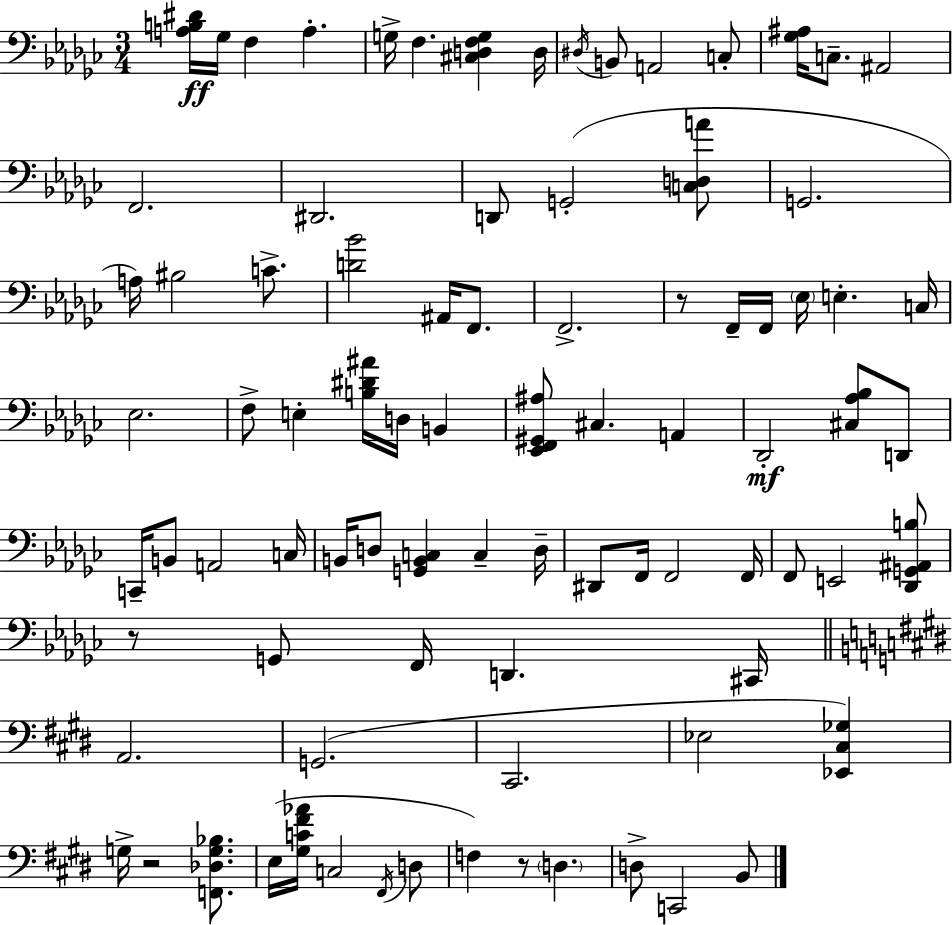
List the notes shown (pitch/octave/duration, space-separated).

[A3,B3,D#4]/s Gb3/s F3/q A3/q. G3/s F3/q. [C#3,D3,F3,G3]/q D3/s {D#3/s} B2/e A2/h C3/e [Gb3,A#3]/s C3/e. A#2/h F2/h. D#2/h. D2/e G2/h [C3,D3,A4]/e G2/h. A3/s B#3/h C4/e. [D4,Bb4]/h A#2/s F2/e. F2/h. R/e F2/s F2/s Eb3/s E3/q. C3/s Eb3/h. F3/e E3/q [B3,D#4,A#4]/s D3/s B2/q [Eb2,F2,G#2,A#3]/e C#3/q. A2/q Db2/h [C#3,Ab3,Bb3]/e D2/e C2/s B2/e A2/h C3/s B2/s D3/e [G2,B2,C3]/q C3/q D3/s D#2/e F2/s F2/h F2/s F2/e E2/h [Db2,G2,A#2,B3]/e R/e G2/e F2/s D2/q. C#2/s A2/h. G2/h. C#2/h. Eb3/h [Eb2,C#3,Gb3]/q G3/s R/h [F2,Db3,G3,Bb3]/e. E3/s [G#3,C4,F#4,Ab4]/s C3/h {F#2/s} D3/e F3/q R/e D3/q. D3/e C2/h B2/e